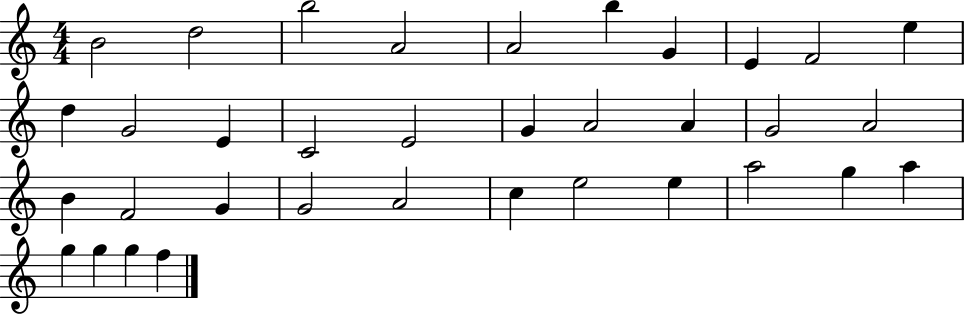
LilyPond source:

{
  \clef treble
  \numericTimeSignature
  \time 4/4
  \key c \major
  b'2 d''2 | b''2 a'2 | a'2 b''4 g'4 | e'4 f'2 e''4 | \break d''4 g'2 e'4 | c'2 e'2 | g'4 a'2 a'4 | g'2 a'2 | \break b'4 f'2 g'4 | g'2 a'2 | c''4 e''2 e''4 | a''2 g''4 a''4 | \break g''4 g''4 g''4 f''4 | \bar "|."
}